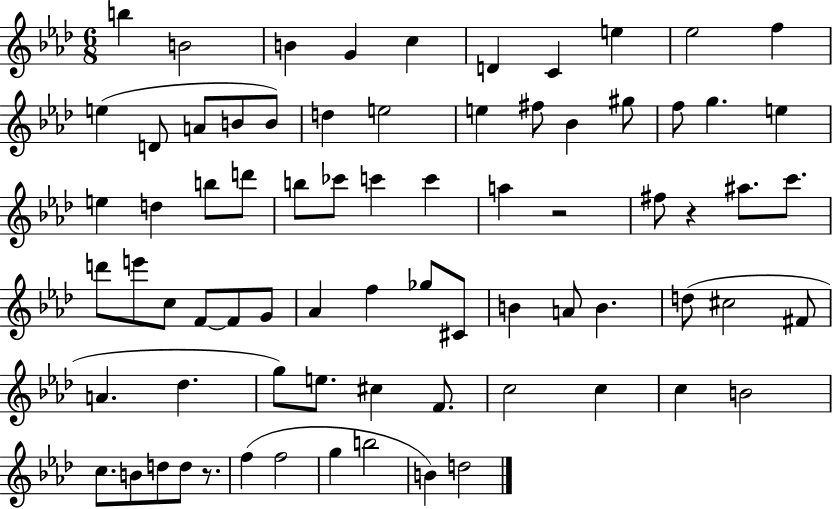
B5/q B4/h B4/q G4/q C5/q D4/q C4/q E5/q Eb5/h F5/q E5/q D4/e A4/e B4/e B4/e D5/q E5/h E5/q F#5/e Bb4/q G#5/e F5/e G5/q. E5/q E5/q D5/q B5/e D6/e B5/e Cb6/e C6/q C6/q A5/q R/h F#5/e R/q A#5/e. C6/e. D6/e E6/e C5/e F4/e F4/e G4/e Ab4/q F5/q Gb5/e C#4/e B4/q A4/e B4/q. D5/e C#5/h F#4/e A4/q. Db5/q. G5/e E5/e. C#5/q F4/e. C5/h C5/q C5/q B4/h C5/e. B4/e D5/e D5/e R/e. F5/q F5/h G5/q B5/h B4/q D5/h